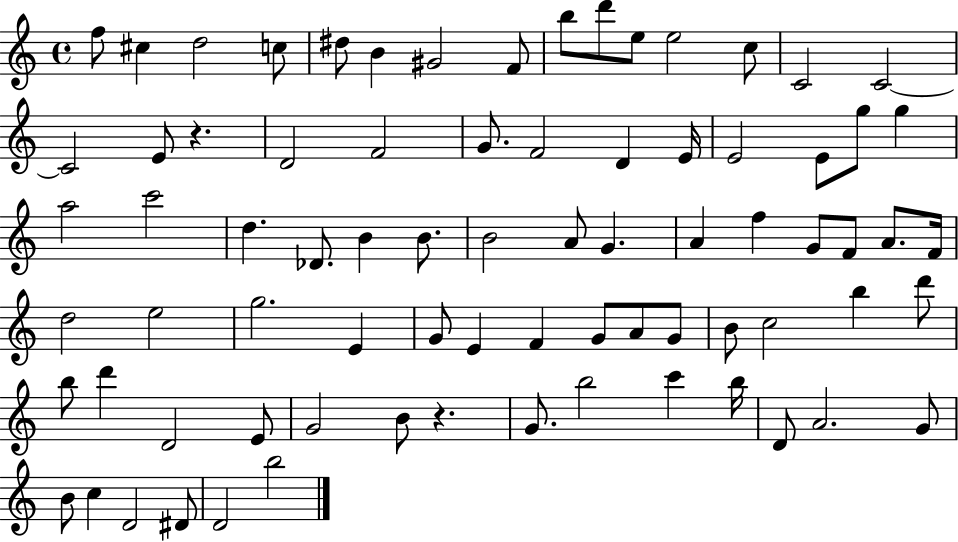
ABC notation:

X:1
T:
M:C
L:1/8
K:C
f ^c2 d4 =c | ^d B2 ^G4 F | b d' e e4 c | C4 C4- |
C4 E z3 | D4 F4 | G3/2 F4 D2 E/2 | E4 E g g2 |
a4 c'4 | d3 _D3/2 B2 B3/2 | B4 A G3 | A2 f2 G F A3/2 F/2 |
d4 e4 | g6 E2 | G E2 F2 G A G | B c4 b2 d' |
b d'2 D4 E | G4 B z3 | G3/2 b4 c'2 b/2 | D A6 G |
B c2 D4 ^D | D4 b4 |]